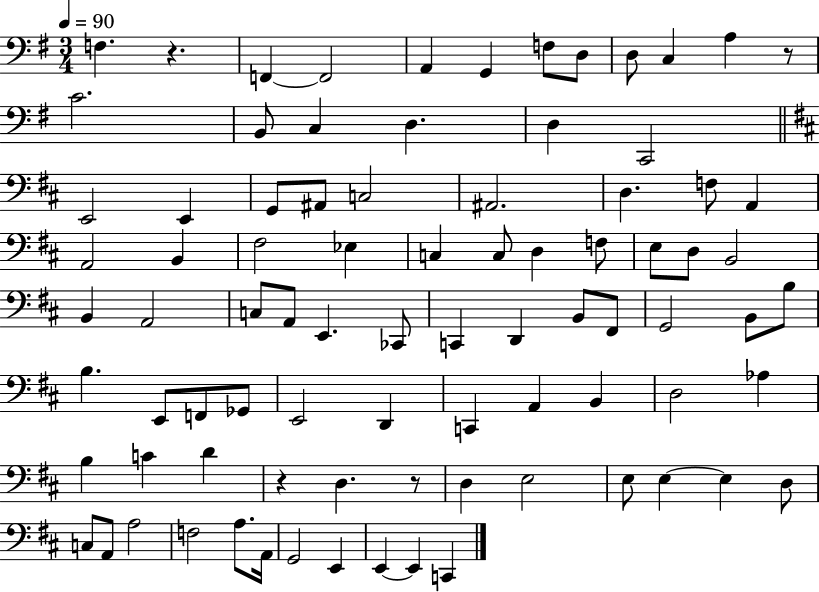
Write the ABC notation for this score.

X:1
T:
M:3/4
L:1/8
Q:1/4=90
K:G clef=bass
=F,3 z3 | =F,,2- =F,,4 | A,,2 G,,2 =F, D, | D, C,2 A,2 z |
C6 | B,, C,2 D,3 | D,2 C,,4 ||
K:Bm clef=bass
E,,4 E,,2 | G,, ^A,, =C,4 | ^A,,6 | D,3 =F, A,,2 |
A,,4 B,,2 | F,4 _E,2 | =C,2 =C, D,2 =F, | E, D, B,,4 |
B,,2 A,,4 | =C, A,, E,,3 _C,, | =C,,2 D,,2 B,, F,, | G,,4 B,, B, |
B,3 E,, =F,, _G,, | E,,4 D,,2 | =C,,2 A,,2 B,,2 | D,4 _A,2 |
B,2 =C2 D2 | z2 D,3 z | D,2 E,4 | E, E,2- E,2 D, |
=C, A,, A,4 | =F,4 A,3/2 A,,/2 | G,,4 E,,2 | E,,2- E,,2 =C,,2 |]